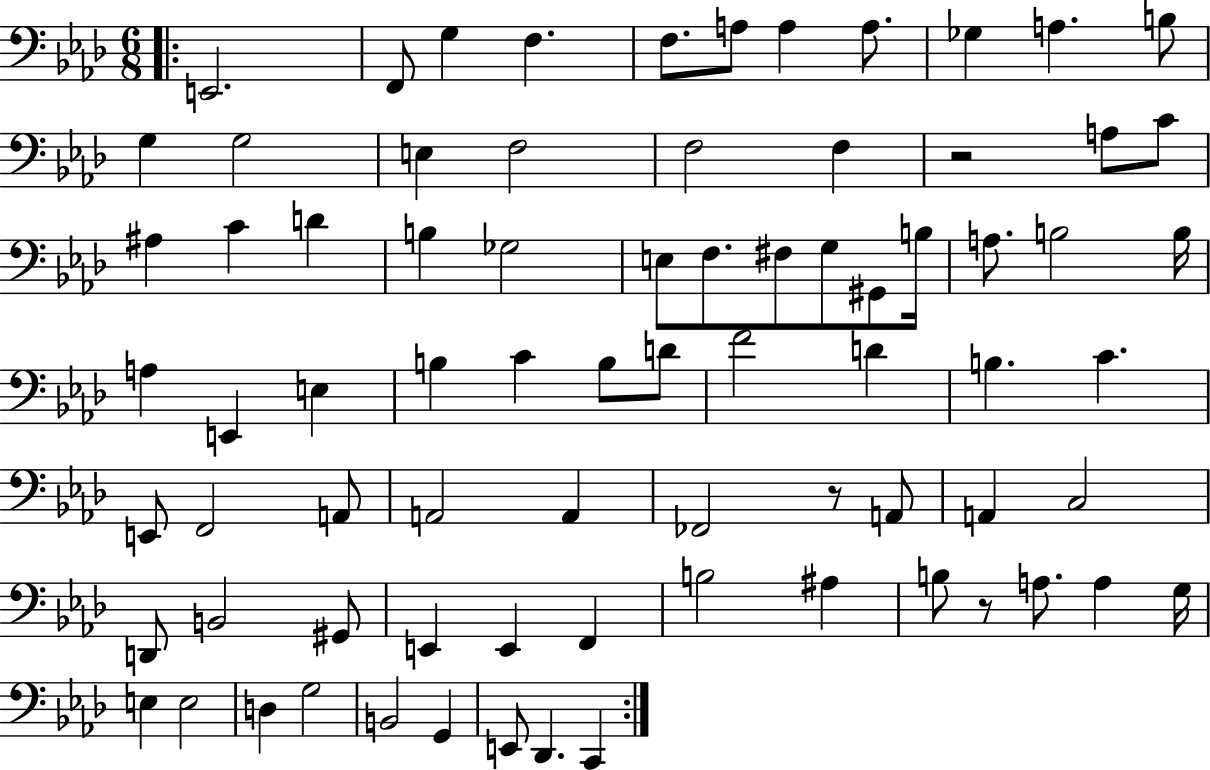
E2/h. F2/e G3/q F3/q. F3/e. A3/e A3/q A3/e. Gb3/q A3/q. B3/e G3/q G3/h E3/q F3/h F3/h F3/q R/h A3/e C4/e A#3/q C4/q D4/q B3/q Gb3/h E3/e F3/e. F#3/e G3/e G#2/e B3/s A3/e. B3/h B3/s A3/q E2/q E3/q B3/q C4/q B3/e D4/e F4/h D4/q B3/q. C4/q. E2/e F2/h A2/e A2/h A2/q Fb2/h R/e A2/e A2/q C3/h D2/e B2/h G#2/e E2/q E2/q F2/q B3/h A#3/q B3/e R/e A3/e. A3/q G3/s E3/q E3/h D3/q G3/h B2/h G2/q E2/e Db2/q. C2/q